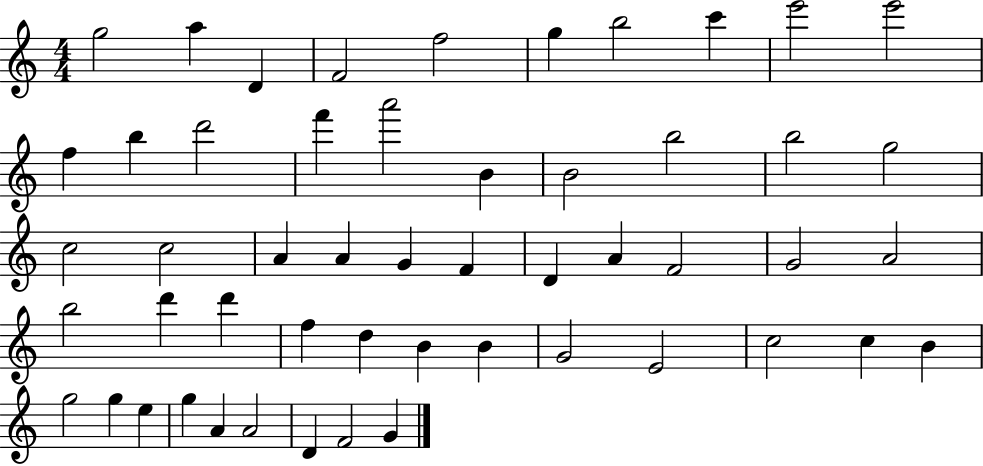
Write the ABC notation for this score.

X:1
T:
M:4/4
L:1/8
K:C
g4 a2 D2 | F4 f4 | g2 b4 c'2 | e'4 e'4 |
f2 b2 d'4 | f'2 a'4 B2 | B4 b4 | b4 g4 |
c4 c4 | A2 A2 G2 F2 | D2 A2 F4 | G4 A4 |
b4 d'2 d'2 | f2 d2 B2 B2 | G4 E4 | c4 c2 B2 |
g4 g2 e2 | g2 A2 A4 | D2 F4 G2 |]